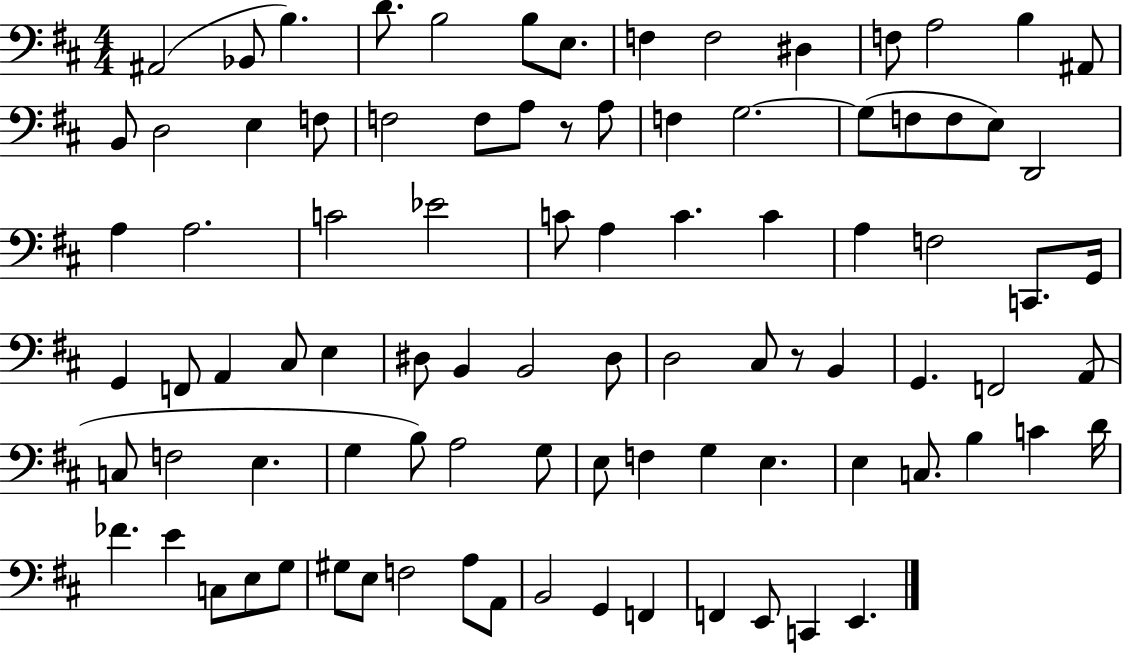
X:1
T:
M:4/4
L:1/8
K:D clef=bass
(^A,,4 _B,, =B,3) | D3/2 B,4 B, E,3/2 | =F,2 =F,4 ^D,2 | =F, A,4 B,2 ^A,, |
B,, D,4 E,2 =F, | =F,4 =F, A, z A, | =F,2 G,6- | (G, =F, =F, E,) D,,4 |
A,2 A,6 | =C4 _E4 | =C A,2 =C3 =C2 | A,2 =F,4 =C,,3/2 G,,/2 |
G,,2 =F,, A,,2 C, E,2 | ^D, B,,2 B,,4 ^D, | D,4 C, z B,,2 | G,,3 =F,,4 (A,, |
=C, =F,4 E,3 | G,2 B,) A,4 G, | E, =F,2 G,2 E,3 | E,2 =C,3/2 B,2 =C2 D/2 |
_F3 E2 =C, E, G, | ^G, E, =F,4 A, A,, | B,,4 G,,2 =F,,2 | =F,,2 E,, =C,,2 E,,3 |]